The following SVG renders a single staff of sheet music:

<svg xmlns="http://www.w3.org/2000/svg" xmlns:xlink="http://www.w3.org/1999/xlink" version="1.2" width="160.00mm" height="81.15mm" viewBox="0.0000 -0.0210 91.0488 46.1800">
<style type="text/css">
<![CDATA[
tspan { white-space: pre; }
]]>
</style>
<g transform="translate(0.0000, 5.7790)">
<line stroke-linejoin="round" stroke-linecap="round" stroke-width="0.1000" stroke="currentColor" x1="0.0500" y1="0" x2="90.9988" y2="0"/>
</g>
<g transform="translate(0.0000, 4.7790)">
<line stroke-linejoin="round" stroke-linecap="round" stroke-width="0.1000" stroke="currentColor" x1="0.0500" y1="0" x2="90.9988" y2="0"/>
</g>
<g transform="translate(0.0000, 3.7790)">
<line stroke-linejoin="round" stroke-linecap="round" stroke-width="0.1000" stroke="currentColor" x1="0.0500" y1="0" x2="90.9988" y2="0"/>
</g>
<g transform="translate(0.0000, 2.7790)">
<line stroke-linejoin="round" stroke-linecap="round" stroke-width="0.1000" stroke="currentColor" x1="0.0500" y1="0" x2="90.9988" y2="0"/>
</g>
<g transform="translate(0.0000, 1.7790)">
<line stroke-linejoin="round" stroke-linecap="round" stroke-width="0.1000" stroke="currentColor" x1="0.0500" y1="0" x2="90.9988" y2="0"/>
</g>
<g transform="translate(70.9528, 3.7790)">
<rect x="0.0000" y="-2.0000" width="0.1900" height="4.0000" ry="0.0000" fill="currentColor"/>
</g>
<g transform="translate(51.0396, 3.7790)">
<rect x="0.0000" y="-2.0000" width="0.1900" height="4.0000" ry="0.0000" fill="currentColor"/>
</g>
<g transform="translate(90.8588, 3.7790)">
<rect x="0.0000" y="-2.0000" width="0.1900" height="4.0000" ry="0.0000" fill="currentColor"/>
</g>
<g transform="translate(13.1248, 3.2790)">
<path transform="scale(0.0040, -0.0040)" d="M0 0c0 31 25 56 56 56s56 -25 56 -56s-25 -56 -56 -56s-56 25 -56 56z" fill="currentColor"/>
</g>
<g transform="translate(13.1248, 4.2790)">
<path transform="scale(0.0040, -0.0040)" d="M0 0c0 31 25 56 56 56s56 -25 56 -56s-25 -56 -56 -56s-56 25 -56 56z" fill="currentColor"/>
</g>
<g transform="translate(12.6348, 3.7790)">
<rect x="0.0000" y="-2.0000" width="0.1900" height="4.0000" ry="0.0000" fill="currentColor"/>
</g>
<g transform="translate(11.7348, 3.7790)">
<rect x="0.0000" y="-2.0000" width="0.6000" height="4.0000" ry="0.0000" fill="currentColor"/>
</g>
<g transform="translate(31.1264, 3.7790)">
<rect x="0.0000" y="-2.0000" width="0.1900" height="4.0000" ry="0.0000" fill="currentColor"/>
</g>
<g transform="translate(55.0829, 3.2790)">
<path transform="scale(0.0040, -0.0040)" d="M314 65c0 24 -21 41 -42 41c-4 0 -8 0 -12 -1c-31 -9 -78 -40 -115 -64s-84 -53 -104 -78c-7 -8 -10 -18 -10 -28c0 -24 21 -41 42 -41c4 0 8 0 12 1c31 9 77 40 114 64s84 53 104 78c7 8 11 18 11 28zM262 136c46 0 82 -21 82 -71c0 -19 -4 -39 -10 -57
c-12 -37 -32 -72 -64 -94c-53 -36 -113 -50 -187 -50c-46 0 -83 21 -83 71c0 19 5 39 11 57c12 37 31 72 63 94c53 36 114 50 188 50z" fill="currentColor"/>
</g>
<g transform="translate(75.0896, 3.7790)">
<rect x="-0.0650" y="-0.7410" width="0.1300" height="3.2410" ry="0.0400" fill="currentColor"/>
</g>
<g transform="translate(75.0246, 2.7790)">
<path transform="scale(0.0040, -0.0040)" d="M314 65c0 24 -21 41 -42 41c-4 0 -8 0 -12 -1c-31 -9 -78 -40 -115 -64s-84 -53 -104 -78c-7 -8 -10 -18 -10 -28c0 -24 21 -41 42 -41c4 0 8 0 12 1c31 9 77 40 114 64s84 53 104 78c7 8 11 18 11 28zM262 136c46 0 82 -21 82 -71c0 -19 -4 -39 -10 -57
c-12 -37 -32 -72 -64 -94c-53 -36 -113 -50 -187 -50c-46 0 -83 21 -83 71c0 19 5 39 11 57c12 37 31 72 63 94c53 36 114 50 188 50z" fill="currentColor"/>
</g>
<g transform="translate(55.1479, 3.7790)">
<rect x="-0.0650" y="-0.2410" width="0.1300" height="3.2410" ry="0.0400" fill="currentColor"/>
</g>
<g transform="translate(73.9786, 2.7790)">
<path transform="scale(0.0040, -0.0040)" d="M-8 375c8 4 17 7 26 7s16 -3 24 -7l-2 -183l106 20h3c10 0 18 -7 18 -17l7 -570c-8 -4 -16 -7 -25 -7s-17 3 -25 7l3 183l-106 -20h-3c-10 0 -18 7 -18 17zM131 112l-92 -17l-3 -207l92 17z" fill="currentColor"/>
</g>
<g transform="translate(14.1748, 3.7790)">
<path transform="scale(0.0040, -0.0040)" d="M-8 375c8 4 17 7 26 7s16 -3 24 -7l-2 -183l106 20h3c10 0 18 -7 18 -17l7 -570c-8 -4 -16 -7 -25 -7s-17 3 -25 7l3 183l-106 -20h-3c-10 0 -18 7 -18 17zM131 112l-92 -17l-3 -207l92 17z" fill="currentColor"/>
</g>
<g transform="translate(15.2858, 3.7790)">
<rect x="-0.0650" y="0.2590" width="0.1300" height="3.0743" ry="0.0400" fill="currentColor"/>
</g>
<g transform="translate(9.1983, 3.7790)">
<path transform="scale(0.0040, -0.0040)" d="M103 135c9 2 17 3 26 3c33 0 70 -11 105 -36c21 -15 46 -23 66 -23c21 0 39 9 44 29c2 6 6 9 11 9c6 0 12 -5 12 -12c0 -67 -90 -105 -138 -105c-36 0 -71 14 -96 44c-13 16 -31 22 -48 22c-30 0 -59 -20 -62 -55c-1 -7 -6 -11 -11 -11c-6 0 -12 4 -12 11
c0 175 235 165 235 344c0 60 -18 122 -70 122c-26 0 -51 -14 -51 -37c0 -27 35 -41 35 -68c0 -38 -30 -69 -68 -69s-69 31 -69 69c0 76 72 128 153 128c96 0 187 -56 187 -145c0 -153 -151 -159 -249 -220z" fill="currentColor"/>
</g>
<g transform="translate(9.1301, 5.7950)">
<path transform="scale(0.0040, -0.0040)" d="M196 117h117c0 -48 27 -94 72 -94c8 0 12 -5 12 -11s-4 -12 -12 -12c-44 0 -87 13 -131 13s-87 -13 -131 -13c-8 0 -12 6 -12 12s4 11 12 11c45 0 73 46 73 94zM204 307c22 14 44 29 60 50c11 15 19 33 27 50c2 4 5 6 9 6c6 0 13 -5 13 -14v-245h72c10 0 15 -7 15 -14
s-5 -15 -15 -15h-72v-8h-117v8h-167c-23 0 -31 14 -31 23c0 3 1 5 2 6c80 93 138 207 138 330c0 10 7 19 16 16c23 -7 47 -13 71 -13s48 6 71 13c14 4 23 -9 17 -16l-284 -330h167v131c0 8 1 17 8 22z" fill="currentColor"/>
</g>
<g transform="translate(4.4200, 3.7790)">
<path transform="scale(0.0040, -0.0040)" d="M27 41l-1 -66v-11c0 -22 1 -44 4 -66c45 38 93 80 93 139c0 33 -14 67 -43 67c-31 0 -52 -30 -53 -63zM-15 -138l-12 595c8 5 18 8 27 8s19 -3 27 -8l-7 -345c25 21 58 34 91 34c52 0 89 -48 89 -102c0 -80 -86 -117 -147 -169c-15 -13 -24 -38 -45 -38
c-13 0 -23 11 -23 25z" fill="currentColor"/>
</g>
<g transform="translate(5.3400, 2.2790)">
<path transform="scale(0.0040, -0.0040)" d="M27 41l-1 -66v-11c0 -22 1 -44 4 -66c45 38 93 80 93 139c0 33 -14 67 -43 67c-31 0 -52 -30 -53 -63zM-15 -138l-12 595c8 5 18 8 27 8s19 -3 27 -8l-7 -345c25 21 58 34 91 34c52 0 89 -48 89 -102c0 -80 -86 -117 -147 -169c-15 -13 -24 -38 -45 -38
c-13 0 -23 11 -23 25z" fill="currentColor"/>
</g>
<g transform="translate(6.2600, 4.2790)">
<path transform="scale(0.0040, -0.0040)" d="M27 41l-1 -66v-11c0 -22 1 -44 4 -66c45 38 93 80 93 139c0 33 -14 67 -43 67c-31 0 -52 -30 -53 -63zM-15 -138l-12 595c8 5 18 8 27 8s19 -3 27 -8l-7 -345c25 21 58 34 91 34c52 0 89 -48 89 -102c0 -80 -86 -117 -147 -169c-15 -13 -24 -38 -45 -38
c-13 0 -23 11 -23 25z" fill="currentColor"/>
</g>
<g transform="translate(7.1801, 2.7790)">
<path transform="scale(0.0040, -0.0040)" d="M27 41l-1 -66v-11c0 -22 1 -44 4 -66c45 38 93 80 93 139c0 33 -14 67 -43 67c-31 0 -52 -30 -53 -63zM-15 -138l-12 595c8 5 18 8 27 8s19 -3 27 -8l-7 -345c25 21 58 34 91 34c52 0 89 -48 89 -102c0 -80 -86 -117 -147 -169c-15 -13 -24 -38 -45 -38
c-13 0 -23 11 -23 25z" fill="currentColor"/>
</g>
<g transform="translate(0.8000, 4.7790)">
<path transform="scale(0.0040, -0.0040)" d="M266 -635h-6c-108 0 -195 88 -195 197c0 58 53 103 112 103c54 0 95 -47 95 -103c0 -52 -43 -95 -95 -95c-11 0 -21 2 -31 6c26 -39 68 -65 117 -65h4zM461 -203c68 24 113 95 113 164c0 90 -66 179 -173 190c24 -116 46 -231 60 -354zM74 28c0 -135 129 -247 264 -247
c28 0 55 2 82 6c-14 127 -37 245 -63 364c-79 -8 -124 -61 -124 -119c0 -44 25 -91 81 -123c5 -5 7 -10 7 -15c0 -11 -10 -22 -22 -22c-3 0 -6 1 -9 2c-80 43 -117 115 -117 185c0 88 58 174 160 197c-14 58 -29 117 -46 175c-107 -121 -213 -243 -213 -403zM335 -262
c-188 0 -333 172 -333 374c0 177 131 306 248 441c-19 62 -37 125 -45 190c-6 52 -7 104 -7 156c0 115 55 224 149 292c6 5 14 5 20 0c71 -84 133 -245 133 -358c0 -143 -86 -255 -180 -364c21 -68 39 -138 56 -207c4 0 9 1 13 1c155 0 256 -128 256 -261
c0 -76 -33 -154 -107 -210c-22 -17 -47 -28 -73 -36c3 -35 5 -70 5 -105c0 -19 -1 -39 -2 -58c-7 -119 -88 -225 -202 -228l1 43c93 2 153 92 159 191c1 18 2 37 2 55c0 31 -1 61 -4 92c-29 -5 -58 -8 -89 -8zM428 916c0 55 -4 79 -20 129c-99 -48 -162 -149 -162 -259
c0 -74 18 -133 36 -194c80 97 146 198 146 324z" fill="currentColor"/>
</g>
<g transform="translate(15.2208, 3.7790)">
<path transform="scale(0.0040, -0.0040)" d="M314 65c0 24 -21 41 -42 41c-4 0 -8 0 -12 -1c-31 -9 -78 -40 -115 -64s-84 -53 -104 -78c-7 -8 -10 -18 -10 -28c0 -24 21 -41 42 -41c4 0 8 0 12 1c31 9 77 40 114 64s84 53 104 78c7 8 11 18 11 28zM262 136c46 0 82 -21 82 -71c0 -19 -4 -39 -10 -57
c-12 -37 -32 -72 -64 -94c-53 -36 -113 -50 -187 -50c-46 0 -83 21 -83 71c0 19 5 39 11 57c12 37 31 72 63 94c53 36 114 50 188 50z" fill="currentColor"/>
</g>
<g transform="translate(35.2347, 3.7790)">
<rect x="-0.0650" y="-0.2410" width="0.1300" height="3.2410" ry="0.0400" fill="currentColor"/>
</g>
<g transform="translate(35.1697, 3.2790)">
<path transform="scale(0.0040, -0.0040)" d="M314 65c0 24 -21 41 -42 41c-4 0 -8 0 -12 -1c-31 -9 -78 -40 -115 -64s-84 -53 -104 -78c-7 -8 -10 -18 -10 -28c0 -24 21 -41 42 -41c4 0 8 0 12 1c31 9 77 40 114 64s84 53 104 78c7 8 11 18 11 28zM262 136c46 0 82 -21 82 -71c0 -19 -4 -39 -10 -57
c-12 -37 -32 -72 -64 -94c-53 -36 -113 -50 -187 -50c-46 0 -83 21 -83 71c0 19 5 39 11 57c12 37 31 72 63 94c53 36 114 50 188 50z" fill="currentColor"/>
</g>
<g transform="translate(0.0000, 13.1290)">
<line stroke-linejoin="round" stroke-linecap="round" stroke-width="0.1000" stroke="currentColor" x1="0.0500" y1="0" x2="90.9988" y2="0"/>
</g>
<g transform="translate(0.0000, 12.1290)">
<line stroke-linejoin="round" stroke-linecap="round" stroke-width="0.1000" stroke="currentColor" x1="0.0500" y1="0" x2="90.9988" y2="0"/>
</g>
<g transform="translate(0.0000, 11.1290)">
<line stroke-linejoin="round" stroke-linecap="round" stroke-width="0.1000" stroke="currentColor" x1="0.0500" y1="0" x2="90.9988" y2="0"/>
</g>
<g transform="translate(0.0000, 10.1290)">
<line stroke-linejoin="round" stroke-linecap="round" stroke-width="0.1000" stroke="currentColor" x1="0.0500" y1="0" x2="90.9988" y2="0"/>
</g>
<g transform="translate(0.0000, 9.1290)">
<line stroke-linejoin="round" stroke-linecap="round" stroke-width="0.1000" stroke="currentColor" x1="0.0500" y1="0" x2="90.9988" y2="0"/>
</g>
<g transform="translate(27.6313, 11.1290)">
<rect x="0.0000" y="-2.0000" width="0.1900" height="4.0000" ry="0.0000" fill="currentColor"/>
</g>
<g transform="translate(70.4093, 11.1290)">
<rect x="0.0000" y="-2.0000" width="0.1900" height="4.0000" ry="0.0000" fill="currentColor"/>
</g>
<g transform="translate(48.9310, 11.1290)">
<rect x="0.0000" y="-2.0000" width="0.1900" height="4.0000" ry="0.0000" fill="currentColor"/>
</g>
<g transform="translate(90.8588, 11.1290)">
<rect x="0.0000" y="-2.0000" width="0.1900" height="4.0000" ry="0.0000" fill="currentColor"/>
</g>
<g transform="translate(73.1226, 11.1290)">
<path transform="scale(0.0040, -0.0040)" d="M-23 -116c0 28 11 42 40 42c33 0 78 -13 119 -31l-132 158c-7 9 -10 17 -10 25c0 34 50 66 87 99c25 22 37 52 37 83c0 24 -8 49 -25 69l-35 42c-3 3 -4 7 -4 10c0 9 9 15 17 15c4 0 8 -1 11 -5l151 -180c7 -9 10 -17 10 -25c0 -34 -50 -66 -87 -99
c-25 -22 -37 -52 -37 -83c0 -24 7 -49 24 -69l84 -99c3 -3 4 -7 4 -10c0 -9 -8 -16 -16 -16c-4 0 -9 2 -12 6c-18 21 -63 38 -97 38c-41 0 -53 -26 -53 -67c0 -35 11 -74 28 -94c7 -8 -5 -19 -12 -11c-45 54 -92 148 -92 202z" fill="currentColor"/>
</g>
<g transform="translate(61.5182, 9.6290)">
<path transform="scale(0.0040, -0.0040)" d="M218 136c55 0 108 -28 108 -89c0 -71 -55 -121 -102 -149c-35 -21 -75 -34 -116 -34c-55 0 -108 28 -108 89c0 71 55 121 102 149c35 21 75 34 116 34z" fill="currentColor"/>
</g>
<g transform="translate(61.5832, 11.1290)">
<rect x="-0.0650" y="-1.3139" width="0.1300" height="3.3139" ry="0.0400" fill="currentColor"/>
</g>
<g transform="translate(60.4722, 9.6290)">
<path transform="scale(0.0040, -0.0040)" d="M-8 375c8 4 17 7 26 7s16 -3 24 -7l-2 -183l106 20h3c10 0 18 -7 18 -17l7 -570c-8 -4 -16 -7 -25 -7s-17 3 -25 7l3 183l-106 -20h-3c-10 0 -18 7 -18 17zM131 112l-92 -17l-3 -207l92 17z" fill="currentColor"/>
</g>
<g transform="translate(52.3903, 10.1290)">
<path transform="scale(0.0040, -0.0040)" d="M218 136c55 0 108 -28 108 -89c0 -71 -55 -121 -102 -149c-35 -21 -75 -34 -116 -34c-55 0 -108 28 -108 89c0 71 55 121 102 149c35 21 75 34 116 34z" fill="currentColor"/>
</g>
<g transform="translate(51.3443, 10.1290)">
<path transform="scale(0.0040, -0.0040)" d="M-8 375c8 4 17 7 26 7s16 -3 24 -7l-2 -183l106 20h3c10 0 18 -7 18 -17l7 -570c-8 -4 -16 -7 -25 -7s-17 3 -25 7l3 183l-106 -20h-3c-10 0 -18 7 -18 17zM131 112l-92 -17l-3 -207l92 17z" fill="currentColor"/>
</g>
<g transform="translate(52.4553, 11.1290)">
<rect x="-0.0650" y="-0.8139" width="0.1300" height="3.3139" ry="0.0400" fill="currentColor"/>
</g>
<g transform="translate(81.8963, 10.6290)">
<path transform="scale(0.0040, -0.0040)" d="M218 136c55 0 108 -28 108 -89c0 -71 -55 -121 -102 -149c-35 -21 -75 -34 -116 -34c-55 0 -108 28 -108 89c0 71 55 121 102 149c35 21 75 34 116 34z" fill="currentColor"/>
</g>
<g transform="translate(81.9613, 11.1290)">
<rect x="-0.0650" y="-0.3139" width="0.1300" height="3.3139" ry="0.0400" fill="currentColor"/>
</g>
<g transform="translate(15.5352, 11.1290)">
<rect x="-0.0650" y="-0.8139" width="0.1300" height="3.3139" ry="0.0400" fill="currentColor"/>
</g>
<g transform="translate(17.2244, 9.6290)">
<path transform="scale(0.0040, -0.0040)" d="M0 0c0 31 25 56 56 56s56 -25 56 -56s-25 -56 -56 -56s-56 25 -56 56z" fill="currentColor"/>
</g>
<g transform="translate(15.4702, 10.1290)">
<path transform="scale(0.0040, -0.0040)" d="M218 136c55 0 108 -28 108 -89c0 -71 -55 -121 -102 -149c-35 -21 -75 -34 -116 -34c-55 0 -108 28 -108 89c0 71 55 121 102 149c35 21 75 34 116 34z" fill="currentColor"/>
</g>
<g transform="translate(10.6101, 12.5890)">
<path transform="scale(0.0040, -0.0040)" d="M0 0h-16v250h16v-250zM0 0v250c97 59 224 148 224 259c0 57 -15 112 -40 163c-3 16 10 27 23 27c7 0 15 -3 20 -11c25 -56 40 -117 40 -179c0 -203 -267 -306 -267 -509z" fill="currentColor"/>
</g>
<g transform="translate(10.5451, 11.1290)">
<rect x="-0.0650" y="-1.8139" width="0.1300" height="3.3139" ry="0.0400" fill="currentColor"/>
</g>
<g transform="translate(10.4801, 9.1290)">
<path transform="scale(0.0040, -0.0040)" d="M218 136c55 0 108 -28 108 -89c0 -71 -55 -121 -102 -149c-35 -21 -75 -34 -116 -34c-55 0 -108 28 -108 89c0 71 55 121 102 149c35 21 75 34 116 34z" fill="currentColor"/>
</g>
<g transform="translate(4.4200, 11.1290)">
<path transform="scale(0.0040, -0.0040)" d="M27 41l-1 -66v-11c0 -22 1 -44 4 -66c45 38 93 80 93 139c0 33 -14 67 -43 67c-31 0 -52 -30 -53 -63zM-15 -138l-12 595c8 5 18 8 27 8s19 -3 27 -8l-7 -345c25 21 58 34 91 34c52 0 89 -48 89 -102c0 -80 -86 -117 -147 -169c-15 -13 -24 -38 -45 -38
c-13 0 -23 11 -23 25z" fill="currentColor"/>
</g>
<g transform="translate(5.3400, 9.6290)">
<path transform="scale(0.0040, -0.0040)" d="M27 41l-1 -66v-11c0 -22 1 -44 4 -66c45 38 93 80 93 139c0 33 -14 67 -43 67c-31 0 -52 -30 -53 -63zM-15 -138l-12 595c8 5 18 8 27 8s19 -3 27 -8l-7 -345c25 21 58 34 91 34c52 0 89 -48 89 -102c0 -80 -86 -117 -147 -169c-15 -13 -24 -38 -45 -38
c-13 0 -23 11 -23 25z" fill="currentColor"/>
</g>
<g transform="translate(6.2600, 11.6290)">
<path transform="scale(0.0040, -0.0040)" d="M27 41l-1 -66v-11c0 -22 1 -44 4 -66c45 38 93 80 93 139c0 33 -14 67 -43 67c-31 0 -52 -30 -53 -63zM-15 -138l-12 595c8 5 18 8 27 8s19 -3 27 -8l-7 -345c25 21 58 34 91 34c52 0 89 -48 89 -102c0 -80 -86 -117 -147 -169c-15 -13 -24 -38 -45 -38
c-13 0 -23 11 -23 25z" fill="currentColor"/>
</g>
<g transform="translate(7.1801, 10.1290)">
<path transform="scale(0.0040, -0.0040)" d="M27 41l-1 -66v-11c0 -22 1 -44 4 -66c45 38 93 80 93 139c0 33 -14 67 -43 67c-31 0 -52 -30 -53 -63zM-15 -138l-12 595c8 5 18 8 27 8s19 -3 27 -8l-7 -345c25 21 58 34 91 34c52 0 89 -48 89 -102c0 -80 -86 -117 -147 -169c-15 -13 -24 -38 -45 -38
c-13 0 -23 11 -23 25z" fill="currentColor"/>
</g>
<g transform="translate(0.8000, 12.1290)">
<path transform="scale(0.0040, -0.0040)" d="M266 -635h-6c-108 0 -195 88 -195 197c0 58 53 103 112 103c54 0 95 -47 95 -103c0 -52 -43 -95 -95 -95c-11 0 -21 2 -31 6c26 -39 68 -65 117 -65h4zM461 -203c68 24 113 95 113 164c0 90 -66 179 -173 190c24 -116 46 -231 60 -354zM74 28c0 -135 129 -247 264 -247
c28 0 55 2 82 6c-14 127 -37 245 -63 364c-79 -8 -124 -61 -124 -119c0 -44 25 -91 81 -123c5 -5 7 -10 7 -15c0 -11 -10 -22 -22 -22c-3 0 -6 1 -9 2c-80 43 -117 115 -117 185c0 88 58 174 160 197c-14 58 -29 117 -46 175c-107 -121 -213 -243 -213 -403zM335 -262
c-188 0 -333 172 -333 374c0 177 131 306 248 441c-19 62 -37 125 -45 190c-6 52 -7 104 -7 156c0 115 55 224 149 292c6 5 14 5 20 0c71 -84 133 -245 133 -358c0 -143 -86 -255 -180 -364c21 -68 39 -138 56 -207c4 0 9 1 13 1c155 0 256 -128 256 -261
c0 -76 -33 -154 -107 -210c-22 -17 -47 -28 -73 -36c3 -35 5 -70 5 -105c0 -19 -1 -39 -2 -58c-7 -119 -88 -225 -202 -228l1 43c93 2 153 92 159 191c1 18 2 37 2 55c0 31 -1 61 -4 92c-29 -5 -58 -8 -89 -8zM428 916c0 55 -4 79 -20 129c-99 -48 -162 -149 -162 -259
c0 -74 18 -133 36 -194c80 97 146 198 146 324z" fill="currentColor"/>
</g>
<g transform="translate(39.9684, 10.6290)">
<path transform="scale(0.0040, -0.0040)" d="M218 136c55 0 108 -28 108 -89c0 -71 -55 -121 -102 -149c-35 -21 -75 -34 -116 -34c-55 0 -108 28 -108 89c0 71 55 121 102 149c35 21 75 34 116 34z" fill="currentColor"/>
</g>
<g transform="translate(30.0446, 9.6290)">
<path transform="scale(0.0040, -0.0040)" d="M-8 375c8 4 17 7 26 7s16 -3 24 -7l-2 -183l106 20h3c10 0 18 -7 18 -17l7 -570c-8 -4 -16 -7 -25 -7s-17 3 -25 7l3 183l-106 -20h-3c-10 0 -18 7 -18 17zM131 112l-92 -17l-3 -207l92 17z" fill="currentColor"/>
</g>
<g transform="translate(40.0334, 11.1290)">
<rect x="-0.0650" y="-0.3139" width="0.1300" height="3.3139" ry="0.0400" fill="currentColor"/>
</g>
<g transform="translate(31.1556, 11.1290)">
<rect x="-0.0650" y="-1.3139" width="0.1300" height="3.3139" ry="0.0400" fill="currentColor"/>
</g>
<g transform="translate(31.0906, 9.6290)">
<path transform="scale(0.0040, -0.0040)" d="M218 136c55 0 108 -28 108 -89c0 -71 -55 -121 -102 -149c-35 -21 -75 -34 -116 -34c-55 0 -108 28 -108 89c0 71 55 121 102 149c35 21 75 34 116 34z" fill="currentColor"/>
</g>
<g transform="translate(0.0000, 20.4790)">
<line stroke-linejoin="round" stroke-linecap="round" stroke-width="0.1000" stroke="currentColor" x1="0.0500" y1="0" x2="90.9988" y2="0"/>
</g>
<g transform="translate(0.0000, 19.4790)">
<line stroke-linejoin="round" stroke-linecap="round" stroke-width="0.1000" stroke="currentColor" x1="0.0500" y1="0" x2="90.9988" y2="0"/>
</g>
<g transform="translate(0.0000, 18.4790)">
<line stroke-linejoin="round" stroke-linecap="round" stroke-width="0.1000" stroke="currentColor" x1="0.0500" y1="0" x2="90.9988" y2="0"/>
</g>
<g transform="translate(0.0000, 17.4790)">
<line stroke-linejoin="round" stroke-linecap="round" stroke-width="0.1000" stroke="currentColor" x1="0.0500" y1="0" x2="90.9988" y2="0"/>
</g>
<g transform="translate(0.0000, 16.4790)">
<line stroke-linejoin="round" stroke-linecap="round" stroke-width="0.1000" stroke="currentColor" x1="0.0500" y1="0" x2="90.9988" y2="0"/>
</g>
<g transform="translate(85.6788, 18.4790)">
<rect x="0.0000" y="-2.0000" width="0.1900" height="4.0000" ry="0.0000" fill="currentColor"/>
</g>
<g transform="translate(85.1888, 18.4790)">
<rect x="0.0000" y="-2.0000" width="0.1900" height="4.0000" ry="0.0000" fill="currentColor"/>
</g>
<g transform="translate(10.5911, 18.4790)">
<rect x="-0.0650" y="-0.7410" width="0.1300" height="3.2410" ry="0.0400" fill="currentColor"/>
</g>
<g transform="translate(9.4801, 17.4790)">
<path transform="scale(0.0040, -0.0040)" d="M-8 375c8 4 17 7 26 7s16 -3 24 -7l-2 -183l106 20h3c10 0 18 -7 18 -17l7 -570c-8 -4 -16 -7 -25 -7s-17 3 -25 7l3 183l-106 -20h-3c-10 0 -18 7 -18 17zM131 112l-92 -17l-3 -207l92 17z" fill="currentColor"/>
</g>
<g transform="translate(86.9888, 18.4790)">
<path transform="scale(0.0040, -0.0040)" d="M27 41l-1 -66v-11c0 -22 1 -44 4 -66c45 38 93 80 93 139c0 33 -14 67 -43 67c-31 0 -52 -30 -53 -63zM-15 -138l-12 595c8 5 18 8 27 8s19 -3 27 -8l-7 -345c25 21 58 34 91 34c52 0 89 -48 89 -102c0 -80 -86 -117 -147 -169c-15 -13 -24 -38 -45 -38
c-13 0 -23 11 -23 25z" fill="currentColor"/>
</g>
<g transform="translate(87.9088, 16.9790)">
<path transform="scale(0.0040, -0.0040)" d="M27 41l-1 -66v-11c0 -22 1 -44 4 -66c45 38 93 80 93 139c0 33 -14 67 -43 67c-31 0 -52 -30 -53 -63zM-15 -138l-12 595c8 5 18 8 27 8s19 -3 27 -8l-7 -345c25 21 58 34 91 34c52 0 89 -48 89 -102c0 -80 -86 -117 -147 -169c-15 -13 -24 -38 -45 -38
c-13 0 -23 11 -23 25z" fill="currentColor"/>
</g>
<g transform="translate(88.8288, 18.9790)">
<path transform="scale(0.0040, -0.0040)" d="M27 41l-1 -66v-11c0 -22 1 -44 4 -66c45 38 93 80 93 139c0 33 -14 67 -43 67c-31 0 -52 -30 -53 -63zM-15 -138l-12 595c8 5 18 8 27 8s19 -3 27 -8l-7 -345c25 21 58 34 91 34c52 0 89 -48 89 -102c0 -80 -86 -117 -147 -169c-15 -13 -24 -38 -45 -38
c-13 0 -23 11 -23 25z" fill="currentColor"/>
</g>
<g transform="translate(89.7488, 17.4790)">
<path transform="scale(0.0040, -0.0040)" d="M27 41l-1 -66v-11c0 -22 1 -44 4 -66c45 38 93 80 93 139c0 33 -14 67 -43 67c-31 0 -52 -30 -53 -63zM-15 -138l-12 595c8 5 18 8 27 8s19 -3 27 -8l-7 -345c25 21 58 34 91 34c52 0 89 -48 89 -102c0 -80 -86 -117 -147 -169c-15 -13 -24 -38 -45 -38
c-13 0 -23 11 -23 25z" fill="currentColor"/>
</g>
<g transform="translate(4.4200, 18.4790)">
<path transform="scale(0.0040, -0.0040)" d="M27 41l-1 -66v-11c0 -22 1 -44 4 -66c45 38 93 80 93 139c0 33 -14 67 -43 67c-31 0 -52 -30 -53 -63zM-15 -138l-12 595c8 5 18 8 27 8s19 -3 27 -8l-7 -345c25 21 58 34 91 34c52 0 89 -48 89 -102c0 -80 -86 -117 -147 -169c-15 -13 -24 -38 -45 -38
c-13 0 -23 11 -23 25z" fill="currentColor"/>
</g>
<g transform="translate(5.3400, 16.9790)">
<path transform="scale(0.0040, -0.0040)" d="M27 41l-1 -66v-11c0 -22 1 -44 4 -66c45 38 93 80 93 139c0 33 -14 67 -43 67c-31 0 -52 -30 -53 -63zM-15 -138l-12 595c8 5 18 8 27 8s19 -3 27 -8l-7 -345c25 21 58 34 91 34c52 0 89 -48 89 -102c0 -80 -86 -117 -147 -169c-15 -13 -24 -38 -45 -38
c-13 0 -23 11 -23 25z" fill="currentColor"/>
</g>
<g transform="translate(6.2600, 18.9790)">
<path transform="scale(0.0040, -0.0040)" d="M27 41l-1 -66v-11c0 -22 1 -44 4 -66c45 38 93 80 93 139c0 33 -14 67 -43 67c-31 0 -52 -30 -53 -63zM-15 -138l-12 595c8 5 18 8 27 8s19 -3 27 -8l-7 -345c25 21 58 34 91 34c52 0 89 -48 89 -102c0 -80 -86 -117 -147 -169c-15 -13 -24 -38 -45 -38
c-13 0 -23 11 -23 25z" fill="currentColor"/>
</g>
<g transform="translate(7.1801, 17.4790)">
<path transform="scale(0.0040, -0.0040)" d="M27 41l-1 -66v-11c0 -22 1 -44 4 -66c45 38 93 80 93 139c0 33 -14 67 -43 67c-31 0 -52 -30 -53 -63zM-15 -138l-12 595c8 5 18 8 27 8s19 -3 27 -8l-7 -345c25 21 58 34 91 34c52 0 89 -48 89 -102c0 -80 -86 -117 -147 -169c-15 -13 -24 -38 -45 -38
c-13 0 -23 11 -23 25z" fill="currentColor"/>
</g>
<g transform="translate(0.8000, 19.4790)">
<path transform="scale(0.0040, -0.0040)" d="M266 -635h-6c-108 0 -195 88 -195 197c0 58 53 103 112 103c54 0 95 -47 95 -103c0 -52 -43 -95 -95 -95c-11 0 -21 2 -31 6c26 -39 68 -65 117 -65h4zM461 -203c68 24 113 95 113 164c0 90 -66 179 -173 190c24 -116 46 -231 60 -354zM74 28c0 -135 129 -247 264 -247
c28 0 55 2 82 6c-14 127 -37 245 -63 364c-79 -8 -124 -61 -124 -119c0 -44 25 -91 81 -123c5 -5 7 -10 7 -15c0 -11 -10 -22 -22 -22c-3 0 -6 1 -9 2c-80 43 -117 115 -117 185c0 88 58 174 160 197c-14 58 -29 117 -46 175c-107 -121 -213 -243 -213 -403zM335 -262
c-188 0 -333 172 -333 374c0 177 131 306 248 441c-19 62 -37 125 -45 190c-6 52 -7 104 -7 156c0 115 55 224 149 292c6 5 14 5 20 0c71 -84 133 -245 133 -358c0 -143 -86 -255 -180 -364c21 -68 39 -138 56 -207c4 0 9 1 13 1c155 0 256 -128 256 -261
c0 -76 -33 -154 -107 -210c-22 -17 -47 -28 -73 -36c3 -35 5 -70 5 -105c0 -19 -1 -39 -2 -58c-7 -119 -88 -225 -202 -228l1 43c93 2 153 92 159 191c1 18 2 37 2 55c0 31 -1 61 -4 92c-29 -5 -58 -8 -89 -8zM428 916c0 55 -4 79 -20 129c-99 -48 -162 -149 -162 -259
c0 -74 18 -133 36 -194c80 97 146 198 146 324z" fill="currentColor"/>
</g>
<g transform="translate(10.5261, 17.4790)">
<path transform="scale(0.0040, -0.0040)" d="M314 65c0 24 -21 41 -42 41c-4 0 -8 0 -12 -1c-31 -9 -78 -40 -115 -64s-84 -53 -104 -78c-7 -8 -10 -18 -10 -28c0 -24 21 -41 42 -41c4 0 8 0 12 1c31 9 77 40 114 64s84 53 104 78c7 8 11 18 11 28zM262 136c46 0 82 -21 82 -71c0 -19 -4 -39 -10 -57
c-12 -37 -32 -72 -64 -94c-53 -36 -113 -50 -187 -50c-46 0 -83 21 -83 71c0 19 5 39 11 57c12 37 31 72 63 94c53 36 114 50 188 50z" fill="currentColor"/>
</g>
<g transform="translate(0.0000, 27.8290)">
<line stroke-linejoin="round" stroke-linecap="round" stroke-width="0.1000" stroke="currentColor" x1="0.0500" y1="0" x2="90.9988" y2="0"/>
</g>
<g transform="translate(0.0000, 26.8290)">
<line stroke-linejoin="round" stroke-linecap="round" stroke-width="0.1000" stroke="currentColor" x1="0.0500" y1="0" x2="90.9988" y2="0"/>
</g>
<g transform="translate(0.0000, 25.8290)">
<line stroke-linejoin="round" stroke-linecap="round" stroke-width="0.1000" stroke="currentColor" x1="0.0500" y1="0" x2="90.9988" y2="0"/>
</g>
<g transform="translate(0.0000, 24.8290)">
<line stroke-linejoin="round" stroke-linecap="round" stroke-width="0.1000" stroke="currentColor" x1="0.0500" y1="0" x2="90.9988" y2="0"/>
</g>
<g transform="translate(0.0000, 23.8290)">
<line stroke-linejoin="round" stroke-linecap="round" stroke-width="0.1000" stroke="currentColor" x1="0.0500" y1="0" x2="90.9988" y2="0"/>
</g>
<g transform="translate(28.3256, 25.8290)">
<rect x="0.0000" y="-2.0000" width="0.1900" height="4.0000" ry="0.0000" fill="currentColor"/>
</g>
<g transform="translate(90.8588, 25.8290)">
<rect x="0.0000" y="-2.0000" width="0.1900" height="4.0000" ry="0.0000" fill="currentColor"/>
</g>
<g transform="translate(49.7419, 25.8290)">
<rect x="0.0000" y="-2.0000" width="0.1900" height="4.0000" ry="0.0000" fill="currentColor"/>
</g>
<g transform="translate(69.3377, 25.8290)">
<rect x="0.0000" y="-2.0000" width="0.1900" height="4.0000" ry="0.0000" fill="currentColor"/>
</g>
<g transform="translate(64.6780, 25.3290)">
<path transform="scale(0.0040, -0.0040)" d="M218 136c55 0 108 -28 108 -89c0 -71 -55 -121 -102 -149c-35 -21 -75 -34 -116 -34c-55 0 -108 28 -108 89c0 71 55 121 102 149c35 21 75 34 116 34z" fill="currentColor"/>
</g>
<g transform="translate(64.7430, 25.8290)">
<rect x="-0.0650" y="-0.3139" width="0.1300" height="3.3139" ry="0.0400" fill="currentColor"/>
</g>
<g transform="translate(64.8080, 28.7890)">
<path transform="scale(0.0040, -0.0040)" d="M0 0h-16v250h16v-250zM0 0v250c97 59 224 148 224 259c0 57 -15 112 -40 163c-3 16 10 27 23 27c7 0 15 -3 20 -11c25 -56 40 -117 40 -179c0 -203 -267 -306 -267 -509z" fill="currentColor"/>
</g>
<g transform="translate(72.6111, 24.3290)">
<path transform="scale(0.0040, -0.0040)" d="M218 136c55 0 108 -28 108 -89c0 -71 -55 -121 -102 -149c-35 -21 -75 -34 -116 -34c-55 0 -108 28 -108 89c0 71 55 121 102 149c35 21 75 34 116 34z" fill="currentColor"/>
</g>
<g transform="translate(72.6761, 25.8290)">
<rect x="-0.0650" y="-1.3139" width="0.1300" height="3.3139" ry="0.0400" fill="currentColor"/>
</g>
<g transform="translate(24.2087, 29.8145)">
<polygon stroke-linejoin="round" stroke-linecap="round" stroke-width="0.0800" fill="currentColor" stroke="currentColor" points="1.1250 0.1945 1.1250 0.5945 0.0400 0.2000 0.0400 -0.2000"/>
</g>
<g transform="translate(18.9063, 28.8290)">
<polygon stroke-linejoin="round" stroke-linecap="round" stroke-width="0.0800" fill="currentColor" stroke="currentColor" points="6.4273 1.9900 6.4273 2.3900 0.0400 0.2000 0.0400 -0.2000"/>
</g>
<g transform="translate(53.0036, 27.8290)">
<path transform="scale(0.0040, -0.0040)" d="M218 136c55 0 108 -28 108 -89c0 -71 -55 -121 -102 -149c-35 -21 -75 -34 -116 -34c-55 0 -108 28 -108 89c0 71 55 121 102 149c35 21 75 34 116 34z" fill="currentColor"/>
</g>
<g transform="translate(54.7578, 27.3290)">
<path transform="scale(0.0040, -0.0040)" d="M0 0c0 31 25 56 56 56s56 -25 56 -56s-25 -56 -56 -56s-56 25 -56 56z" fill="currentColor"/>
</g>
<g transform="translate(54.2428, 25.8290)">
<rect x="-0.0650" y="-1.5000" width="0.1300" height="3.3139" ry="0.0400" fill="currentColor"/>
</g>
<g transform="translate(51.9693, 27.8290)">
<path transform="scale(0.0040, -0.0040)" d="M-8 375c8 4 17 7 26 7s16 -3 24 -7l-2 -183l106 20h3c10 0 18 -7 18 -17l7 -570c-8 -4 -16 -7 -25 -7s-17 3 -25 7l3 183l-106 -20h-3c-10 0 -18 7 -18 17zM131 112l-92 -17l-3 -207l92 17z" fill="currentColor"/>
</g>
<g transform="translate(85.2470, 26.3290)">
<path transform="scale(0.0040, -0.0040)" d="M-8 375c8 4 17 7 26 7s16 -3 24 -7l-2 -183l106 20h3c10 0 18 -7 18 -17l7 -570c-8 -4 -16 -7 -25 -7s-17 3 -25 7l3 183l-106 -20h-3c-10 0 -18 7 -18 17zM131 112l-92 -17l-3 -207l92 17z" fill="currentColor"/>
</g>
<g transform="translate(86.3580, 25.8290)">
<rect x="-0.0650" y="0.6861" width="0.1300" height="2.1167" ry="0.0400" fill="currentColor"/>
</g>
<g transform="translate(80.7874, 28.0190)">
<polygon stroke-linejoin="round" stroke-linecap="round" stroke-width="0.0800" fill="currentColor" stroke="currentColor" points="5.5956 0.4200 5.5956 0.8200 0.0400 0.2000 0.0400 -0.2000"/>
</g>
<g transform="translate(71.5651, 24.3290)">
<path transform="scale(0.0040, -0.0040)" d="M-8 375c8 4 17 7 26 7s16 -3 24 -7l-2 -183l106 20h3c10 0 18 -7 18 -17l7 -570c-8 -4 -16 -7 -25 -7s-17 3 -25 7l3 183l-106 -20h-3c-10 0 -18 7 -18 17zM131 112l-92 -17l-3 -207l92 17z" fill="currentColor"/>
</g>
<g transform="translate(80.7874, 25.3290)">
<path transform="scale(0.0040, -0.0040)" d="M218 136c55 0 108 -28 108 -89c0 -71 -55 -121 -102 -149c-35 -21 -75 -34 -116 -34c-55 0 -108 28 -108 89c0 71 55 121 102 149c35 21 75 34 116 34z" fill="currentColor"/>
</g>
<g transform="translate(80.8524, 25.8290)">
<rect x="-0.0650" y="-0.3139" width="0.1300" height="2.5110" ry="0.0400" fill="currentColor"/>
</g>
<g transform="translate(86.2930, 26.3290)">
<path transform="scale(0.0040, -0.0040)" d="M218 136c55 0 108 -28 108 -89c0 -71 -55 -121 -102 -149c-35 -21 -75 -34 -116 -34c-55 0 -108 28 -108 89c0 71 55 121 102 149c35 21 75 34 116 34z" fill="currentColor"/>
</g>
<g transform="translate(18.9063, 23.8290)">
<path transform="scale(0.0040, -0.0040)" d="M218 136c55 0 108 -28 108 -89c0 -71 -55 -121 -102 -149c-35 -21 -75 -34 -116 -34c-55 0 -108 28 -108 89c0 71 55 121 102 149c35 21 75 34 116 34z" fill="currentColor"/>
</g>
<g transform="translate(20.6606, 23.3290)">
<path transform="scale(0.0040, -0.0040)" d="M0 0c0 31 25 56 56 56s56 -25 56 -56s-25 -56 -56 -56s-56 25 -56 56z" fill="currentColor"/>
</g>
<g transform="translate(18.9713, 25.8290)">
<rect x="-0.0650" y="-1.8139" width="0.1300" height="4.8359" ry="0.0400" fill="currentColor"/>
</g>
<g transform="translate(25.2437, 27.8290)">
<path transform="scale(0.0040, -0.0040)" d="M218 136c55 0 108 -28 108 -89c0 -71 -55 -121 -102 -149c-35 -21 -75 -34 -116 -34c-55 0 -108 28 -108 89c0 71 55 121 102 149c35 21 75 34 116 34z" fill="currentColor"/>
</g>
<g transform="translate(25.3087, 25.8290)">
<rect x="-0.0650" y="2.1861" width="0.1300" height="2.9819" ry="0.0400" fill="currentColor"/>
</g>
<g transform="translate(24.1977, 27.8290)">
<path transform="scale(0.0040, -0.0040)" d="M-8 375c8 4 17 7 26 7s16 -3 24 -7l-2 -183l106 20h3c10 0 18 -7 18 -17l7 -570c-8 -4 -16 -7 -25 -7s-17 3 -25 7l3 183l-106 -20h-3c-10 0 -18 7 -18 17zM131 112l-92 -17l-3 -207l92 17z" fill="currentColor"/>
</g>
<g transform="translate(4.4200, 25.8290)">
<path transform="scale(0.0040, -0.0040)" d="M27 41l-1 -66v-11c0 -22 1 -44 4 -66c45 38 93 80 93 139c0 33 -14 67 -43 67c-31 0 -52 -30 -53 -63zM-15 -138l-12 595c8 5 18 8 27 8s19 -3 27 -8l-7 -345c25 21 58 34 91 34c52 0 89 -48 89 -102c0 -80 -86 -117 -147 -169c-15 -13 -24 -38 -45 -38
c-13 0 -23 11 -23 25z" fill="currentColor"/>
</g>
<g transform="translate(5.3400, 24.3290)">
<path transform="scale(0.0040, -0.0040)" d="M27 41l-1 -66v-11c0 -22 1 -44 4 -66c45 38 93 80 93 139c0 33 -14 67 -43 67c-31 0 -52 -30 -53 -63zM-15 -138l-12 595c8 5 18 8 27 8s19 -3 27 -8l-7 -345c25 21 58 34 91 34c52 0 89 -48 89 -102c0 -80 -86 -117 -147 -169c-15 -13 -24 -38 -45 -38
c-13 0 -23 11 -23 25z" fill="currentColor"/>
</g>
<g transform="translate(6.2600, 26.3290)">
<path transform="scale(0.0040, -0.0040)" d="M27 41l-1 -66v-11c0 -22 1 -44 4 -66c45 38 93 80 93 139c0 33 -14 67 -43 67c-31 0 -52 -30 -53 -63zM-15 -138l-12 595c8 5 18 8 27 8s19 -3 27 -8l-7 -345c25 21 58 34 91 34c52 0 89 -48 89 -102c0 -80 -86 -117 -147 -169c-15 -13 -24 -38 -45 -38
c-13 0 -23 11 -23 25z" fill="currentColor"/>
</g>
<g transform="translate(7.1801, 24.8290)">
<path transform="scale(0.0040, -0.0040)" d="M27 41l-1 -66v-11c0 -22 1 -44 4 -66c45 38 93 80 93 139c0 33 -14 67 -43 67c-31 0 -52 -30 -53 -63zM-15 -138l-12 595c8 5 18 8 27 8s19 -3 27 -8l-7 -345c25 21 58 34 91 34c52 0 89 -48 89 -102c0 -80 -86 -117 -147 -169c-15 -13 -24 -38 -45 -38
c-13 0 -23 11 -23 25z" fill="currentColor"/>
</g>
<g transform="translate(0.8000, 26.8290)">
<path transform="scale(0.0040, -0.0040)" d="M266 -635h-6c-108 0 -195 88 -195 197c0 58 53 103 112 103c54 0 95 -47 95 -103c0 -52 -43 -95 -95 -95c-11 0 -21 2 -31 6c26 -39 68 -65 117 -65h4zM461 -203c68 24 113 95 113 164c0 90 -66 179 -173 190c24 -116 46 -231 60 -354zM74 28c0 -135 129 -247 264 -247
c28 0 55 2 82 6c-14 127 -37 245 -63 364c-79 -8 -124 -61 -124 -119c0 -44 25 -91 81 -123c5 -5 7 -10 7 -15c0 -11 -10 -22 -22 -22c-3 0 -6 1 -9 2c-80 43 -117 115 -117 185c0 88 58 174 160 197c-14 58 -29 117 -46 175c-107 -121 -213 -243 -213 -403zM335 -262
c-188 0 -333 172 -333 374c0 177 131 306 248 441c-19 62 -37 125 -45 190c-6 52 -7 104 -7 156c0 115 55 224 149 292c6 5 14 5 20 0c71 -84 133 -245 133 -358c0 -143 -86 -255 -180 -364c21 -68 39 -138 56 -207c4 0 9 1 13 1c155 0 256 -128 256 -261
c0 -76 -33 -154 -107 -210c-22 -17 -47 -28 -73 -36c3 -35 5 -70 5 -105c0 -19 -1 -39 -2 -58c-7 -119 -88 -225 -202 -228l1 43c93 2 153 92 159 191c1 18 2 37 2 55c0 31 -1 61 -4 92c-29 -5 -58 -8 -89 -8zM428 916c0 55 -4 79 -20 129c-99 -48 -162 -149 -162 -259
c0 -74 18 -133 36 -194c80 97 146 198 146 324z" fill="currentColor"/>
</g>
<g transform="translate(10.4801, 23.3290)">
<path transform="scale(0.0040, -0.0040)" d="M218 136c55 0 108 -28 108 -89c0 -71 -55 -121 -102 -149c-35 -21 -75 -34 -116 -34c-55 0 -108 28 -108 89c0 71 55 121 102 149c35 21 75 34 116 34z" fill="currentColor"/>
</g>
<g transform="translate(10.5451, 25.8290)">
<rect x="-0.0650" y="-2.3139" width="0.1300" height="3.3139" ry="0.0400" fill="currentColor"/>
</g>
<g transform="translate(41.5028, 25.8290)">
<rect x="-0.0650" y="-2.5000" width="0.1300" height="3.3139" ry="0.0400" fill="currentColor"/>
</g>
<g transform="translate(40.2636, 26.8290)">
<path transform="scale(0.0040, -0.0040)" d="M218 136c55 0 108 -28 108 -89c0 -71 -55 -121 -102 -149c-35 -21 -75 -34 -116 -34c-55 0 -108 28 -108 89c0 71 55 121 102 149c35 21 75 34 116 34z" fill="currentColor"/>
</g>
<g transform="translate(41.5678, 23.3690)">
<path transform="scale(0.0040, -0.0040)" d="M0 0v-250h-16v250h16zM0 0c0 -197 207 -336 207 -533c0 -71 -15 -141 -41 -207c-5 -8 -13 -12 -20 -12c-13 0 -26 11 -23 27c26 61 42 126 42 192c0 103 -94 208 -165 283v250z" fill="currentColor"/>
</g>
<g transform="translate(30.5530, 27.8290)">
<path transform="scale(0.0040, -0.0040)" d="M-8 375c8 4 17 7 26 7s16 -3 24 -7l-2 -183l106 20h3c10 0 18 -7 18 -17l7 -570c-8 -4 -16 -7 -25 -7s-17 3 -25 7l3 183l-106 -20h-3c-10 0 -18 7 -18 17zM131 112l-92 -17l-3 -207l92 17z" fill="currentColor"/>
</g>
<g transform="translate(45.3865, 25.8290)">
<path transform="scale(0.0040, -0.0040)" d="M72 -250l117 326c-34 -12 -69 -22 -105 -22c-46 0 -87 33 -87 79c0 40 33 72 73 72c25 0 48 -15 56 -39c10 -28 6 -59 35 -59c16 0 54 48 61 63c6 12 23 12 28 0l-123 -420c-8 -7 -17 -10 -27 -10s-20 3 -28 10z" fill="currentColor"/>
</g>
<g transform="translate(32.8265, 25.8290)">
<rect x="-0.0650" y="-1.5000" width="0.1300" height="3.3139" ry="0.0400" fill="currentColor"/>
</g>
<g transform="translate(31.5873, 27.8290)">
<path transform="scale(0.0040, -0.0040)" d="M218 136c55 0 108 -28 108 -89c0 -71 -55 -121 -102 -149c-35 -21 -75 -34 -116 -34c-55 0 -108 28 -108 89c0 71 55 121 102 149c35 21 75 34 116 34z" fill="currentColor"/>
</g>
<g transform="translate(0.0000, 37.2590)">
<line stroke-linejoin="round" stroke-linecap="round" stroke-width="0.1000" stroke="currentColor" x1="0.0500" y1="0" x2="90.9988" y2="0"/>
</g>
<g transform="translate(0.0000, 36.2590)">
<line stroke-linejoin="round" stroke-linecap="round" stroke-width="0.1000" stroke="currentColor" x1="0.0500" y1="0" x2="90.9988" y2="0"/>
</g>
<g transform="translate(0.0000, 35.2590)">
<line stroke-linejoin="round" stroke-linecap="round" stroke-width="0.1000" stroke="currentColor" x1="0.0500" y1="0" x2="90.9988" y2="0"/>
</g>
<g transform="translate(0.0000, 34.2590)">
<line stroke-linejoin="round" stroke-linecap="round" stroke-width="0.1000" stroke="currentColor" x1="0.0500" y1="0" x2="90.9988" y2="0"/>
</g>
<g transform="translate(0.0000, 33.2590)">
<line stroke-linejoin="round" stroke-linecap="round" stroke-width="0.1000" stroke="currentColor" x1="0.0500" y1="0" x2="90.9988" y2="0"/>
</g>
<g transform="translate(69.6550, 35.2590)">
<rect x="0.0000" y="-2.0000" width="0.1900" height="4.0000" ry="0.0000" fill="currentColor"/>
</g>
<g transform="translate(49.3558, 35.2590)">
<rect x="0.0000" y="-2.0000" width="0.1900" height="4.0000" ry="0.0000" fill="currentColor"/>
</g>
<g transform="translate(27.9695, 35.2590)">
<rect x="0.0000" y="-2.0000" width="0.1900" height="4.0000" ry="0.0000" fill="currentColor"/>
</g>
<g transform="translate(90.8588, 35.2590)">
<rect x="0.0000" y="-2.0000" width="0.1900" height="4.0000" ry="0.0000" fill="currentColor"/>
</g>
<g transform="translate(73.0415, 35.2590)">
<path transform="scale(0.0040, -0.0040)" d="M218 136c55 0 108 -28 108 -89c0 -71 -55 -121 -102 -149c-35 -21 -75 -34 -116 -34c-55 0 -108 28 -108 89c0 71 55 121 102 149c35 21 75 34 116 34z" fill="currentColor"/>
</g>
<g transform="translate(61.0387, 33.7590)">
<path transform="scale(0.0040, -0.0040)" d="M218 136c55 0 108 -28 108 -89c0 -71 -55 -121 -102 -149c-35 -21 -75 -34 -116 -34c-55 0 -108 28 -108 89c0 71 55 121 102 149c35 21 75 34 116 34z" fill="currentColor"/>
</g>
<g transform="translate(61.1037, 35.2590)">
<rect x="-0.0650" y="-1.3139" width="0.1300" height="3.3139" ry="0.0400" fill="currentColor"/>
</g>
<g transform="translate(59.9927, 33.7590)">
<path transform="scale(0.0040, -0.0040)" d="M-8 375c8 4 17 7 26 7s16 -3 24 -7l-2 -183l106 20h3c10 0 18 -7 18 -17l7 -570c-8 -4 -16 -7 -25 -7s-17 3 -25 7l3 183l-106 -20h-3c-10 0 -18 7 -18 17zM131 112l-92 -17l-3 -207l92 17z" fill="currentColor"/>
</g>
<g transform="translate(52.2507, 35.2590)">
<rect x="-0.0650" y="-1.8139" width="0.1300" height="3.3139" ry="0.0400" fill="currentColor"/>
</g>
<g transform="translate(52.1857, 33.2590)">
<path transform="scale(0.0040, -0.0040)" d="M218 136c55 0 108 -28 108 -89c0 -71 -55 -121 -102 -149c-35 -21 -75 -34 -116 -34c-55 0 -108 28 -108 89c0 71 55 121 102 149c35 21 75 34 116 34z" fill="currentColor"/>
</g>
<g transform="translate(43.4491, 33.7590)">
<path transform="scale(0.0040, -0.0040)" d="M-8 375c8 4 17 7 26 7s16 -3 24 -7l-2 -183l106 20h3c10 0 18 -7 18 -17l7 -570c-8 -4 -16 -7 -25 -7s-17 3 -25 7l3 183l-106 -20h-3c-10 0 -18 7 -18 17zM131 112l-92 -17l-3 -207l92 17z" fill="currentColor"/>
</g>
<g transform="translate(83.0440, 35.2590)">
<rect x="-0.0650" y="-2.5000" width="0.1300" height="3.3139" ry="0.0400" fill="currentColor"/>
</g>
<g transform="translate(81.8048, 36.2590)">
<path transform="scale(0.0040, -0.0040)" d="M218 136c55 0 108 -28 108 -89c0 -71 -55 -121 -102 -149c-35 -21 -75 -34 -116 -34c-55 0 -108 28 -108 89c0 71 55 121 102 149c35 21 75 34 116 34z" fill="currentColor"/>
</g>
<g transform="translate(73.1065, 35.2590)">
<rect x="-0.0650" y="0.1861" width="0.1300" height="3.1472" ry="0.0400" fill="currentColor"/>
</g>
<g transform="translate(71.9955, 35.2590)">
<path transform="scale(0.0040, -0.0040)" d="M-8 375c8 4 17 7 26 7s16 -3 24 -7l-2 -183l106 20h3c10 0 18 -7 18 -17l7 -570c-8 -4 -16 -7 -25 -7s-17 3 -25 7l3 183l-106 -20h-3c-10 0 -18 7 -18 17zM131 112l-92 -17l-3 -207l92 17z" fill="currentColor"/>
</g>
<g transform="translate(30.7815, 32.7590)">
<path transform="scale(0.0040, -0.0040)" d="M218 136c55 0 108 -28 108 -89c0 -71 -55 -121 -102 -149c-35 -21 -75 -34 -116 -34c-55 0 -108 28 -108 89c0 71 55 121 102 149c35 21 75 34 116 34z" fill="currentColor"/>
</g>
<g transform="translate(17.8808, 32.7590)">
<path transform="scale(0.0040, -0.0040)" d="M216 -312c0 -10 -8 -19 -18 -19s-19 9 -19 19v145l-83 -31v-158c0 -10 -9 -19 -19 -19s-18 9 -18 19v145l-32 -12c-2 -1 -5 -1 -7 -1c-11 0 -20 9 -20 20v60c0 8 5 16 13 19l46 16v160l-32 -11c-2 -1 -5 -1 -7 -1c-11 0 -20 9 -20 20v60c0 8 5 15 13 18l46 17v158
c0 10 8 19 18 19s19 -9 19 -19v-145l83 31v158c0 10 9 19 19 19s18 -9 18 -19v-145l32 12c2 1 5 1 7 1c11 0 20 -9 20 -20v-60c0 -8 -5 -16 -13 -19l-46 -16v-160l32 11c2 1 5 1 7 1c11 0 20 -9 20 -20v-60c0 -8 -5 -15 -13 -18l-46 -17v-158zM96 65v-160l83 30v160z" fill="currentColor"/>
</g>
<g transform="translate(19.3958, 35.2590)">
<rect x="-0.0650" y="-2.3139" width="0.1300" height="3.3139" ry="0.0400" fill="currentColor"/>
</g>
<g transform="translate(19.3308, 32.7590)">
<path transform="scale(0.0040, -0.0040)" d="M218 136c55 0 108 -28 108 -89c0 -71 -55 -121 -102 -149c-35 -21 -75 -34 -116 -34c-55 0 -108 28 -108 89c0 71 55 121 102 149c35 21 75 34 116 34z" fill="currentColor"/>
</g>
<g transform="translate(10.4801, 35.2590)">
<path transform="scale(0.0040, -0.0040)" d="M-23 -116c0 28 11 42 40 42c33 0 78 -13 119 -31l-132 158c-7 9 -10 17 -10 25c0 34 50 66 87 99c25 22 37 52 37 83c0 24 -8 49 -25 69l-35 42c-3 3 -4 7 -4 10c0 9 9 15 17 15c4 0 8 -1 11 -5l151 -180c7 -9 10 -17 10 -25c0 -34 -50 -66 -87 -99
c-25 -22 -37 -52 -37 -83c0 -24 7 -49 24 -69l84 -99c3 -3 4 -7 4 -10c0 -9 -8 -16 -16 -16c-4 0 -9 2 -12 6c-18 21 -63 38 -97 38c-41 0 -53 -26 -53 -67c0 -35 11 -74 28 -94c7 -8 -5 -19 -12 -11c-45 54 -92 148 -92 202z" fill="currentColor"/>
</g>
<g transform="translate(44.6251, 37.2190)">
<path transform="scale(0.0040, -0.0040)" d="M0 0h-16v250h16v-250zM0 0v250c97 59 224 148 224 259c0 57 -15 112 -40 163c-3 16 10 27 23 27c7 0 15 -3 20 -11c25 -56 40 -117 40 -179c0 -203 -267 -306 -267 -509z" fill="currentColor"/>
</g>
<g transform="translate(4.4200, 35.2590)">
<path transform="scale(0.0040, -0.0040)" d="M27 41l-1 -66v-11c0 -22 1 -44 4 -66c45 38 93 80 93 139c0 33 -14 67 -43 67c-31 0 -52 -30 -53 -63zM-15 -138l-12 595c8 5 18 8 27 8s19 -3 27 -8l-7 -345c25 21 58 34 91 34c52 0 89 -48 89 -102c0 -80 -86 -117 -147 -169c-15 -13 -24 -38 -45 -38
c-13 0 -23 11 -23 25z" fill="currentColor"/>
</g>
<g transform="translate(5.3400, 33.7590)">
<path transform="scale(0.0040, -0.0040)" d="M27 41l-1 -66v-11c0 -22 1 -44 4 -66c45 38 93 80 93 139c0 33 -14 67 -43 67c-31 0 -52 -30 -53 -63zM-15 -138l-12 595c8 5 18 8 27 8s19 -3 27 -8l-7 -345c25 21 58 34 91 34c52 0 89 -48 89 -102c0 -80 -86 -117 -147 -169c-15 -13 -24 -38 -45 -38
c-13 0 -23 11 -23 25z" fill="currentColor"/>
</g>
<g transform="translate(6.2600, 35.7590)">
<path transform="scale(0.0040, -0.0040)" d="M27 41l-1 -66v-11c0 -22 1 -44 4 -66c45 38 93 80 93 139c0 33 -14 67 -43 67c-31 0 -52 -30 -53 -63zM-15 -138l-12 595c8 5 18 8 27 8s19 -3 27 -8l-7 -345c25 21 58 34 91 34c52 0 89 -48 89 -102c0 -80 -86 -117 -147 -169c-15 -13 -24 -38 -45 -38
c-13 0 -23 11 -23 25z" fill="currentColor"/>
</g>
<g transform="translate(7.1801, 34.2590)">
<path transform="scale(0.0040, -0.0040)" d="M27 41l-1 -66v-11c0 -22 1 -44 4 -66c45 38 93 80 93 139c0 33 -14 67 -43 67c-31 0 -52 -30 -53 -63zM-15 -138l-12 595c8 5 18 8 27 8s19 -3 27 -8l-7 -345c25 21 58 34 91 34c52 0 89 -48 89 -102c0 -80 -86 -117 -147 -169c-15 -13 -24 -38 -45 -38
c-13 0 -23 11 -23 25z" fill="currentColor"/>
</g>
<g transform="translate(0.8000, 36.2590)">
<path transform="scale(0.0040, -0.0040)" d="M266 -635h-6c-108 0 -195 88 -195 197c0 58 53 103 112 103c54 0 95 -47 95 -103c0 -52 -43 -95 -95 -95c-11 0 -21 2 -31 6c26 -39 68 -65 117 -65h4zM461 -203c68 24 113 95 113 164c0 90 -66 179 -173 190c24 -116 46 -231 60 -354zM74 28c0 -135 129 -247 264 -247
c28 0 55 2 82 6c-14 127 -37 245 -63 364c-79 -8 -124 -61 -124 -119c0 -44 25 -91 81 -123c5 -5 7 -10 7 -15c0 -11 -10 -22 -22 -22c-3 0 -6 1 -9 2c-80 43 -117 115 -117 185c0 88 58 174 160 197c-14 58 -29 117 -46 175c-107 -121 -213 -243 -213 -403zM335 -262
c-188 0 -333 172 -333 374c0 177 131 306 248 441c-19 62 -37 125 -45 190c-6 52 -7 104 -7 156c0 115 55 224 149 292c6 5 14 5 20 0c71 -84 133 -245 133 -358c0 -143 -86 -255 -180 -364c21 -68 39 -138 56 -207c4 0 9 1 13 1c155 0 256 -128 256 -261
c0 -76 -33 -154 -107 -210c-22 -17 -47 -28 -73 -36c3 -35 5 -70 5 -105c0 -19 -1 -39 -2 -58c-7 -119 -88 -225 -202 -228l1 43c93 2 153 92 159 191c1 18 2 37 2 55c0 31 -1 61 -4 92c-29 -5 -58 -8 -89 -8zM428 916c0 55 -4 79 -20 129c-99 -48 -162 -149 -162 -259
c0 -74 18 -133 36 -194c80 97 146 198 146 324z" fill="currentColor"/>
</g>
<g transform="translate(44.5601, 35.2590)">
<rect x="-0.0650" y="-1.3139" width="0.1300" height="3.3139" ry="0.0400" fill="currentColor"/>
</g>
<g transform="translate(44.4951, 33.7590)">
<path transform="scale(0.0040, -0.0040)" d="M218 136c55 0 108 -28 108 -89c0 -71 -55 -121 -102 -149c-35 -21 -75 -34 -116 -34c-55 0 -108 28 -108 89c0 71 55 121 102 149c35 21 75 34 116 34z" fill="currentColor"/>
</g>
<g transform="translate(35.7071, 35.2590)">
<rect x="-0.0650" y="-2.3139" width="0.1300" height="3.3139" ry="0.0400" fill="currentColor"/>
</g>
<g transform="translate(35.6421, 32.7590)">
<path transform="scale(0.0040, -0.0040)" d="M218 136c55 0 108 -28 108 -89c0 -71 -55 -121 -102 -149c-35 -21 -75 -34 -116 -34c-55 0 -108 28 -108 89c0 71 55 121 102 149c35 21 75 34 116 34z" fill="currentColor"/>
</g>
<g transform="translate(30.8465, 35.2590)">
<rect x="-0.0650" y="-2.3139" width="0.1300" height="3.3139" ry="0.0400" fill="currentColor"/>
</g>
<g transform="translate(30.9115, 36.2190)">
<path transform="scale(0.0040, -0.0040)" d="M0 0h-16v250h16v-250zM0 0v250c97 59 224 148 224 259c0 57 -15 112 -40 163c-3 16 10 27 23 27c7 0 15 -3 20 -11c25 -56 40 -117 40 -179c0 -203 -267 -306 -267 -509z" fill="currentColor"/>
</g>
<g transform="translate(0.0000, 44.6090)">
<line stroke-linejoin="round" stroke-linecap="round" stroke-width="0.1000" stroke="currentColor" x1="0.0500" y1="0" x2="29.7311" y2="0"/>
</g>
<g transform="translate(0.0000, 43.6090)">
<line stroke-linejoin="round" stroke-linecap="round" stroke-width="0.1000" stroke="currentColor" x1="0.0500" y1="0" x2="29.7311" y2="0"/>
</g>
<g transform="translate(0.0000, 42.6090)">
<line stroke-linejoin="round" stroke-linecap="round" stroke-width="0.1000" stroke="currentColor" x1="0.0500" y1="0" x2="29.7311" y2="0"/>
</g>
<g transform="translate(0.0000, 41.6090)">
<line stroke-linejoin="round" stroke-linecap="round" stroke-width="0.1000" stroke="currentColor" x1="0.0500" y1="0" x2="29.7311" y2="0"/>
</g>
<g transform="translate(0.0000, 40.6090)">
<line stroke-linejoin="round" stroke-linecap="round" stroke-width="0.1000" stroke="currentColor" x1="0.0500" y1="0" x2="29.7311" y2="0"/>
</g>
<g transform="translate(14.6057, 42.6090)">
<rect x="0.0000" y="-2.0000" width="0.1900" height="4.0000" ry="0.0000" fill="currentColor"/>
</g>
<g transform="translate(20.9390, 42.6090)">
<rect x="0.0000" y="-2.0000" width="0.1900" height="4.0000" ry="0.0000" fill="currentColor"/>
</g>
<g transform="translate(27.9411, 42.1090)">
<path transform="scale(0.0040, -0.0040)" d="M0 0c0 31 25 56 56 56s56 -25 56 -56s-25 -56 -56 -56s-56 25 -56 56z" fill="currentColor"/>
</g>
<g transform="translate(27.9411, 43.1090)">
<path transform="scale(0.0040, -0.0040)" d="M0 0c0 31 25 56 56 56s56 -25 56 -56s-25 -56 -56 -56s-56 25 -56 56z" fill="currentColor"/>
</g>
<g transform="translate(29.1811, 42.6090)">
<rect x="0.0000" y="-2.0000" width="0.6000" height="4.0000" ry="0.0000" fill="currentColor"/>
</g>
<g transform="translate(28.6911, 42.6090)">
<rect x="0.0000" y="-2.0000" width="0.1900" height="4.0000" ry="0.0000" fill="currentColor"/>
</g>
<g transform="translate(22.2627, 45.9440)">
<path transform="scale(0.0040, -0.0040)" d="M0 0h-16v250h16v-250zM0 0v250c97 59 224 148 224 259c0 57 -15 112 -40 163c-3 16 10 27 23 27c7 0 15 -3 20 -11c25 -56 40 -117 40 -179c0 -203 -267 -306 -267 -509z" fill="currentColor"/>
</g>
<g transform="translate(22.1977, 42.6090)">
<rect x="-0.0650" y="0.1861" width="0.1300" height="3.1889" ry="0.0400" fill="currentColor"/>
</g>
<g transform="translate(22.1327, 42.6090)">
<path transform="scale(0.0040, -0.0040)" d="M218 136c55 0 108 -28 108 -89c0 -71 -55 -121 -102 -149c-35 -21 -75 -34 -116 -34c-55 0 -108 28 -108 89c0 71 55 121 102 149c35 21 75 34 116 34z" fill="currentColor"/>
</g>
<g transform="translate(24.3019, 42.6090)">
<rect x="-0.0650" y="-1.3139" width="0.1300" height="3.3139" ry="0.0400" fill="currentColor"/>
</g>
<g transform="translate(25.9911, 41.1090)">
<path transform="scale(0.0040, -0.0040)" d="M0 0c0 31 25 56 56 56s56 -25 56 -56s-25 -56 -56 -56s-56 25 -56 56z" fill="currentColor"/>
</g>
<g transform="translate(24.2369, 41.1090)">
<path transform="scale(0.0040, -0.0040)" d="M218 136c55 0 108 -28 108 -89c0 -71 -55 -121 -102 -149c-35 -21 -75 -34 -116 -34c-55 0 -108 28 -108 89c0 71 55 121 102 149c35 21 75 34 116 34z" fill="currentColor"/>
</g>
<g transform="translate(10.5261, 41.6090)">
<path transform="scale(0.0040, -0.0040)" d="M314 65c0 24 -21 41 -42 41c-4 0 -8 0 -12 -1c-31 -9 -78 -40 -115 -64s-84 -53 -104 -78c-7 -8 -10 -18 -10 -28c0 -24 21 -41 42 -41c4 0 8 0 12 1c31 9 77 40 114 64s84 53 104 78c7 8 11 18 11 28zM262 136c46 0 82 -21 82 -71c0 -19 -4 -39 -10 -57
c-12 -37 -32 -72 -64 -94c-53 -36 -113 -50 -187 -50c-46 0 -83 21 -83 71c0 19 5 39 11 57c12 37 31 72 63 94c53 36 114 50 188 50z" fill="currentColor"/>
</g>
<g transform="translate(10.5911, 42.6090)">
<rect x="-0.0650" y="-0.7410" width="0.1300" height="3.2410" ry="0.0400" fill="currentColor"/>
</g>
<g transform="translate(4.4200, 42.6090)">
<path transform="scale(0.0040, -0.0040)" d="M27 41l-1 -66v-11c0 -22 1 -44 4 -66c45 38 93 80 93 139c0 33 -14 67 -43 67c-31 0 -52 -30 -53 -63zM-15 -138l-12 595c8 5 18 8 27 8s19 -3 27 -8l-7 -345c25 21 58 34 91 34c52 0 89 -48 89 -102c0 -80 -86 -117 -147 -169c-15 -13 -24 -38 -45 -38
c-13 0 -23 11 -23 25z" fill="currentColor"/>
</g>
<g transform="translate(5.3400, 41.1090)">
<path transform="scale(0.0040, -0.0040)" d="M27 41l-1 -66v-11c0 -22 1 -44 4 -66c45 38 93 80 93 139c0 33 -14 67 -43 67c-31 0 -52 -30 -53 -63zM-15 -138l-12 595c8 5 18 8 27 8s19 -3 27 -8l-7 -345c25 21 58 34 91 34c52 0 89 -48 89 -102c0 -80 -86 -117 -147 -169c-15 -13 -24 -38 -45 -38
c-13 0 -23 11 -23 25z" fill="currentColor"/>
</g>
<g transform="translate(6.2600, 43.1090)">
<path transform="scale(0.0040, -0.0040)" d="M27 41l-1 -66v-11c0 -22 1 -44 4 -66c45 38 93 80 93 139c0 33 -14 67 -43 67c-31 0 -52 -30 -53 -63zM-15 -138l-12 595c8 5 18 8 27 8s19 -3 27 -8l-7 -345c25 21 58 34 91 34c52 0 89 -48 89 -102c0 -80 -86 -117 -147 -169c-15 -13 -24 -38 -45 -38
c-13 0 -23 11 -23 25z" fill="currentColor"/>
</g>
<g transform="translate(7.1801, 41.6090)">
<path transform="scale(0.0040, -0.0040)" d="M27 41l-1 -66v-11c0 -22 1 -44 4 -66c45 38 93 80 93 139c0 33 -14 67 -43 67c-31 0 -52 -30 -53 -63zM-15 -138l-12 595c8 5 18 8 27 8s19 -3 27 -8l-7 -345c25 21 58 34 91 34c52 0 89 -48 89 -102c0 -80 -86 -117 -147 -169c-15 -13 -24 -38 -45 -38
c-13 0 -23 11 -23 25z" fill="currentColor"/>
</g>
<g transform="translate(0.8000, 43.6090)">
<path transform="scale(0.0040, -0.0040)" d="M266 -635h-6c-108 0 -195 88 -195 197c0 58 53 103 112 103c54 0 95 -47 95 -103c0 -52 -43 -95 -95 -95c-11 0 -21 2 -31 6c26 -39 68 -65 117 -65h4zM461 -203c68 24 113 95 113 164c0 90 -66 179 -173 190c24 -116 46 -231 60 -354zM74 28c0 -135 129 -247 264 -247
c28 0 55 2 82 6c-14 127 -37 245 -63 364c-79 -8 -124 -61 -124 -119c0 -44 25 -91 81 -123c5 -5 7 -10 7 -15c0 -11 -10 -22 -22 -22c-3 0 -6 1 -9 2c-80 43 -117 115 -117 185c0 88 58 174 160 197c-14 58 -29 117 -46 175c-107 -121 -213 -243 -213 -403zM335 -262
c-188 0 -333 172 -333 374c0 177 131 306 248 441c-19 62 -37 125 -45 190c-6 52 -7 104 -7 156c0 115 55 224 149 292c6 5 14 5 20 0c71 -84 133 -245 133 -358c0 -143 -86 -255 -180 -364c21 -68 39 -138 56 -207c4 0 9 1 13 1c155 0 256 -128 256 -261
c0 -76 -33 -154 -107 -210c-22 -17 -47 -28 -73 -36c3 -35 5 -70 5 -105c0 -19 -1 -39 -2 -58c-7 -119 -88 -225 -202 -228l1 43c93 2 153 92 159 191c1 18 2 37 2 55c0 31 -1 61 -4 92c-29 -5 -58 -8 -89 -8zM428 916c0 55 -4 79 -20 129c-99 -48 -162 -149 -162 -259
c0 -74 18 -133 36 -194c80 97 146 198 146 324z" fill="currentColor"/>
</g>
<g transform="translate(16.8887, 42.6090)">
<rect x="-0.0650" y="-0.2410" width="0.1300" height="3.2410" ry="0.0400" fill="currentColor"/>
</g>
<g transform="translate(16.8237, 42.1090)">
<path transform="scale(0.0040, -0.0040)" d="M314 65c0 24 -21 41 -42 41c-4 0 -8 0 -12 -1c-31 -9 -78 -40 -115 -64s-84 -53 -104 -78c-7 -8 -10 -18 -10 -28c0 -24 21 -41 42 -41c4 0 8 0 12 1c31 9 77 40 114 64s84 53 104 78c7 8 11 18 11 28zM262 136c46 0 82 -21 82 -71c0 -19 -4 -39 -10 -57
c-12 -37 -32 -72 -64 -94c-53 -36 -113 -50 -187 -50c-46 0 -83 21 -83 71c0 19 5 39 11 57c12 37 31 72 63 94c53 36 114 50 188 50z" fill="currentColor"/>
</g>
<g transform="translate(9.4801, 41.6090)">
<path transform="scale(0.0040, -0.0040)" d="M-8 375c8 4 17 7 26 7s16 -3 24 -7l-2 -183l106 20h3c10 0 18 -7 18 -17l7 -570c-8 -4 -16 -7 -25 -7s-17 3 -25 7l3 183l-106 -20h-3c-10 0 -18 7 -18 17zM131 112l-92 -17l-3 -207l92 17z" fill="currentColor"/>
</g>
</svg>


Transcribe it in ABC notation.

X:1
T:
M:2/4
L:1/8
K:Ab
|: =B4 | c4 | c4 | =d4 |
f d3 | =e2 c2 | =d2 =e2 | z2 c2 |
=d4 ||
K:Fm
g2 f3/2 =E/2 | =E2 G z | =E3 c | =e2 c =A |
z2 ^g2 | g g2 =e | f2 =e2 | =B2 G2 |
=d4 | c4 | B e3 :|